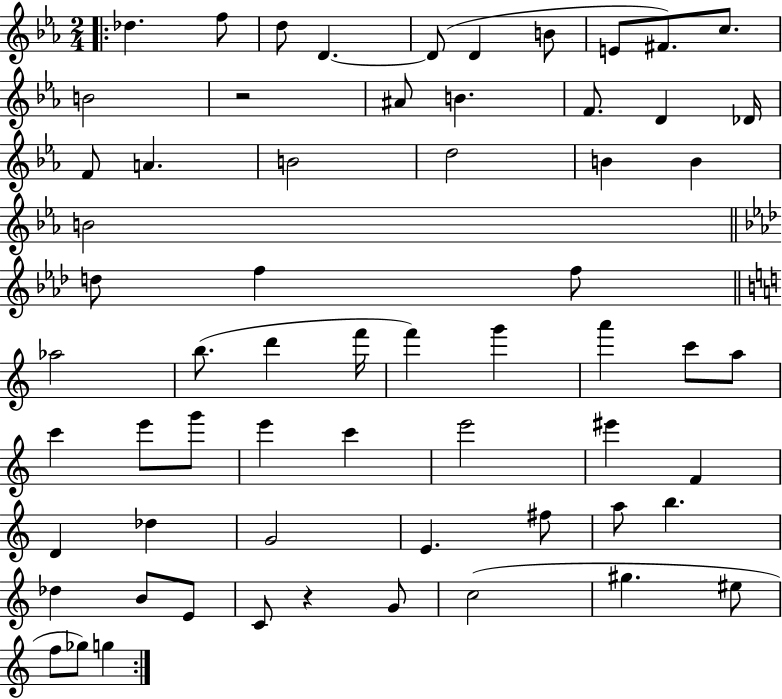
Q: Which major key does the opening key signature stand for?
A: Eb major